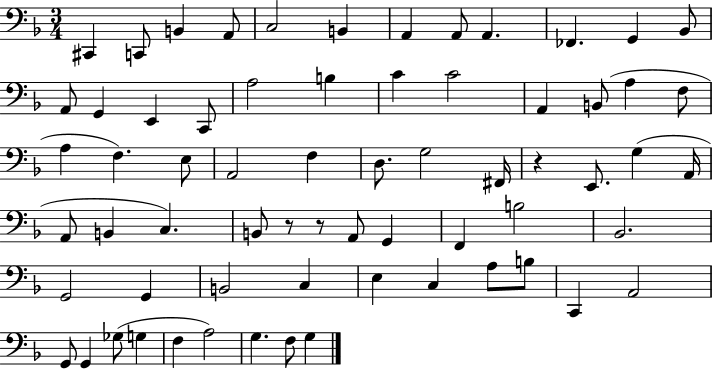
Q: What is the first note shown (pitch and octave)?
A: C#2